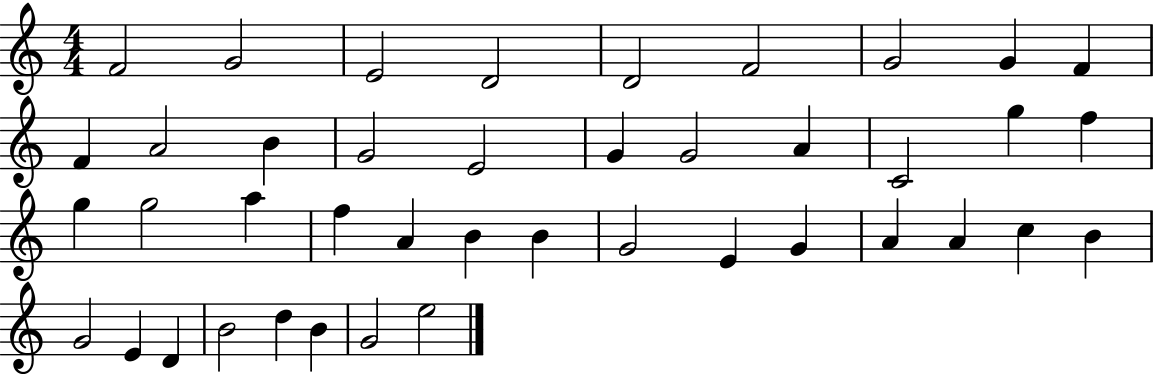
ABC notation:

X:1
T:
M:4/4
L:1/8
K:C
F4 G4 | E4 D4 | D4 F4 | G4 G2 F2 |
F2 A4 B2 | G4 E4 | G2 G4 A2 | C4 g2 f2 |
g2 g4 a2 | f2 A2 B2 B2 | G4 E2 G2 | A2 A2 c2 B2 |
G4 E2 D2 | B4 d2 B2 | G4 e4 |]